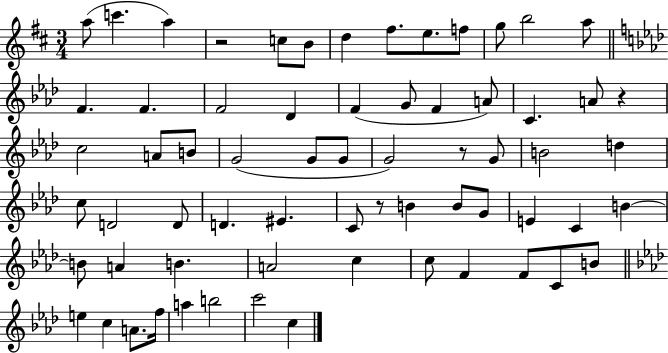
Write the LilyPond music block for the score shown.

{
  \clef treble
  \numericTimeSignature
  \time 3/4
  \key d \major
  a''8( c'''4. a''4) | r2 c''8 b'8 | d''4 fis''8. e''8. f''8 | g''8 b''2 a''8 | \break \bar "||" \break \key aes \major f'4. f'4. | f'2 des'4 | f'4( g'8 f'4 a'8) | c'4. a'8 r4 | \break c''2 a'8 b'8 | g'2( g'8 g'8 | g'2) r8 g'8 | b'2 d''4 | \break c''8 d'2 d'8 | d'4. eis'4. | c'8 r8 b'4 b'8 g'8 | e'4 c'4 b'4~ | \break b'8 a'4 b'4. | a'2 c''4 | c''8 f'4 f'8 c'8 b'8 | \bar "||" \break \key aes \major e''4 c''4 a'8. f''16 | a''4 b''2 | c'''2 c''4 | \bar "|."
}